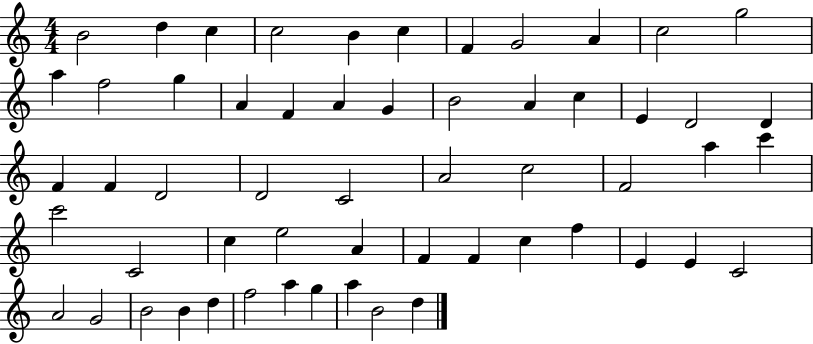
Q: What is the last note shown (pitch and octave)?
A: D5